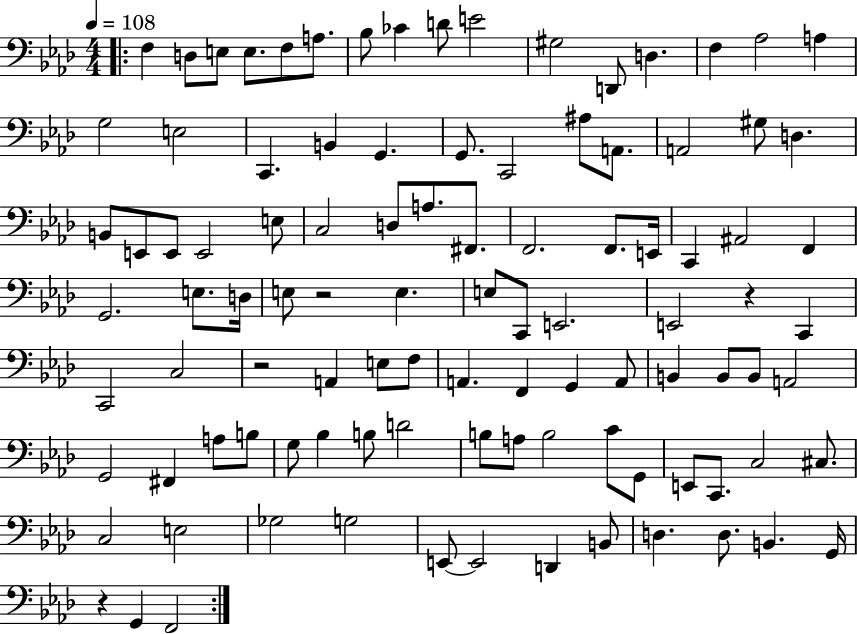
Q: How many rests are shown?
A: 4